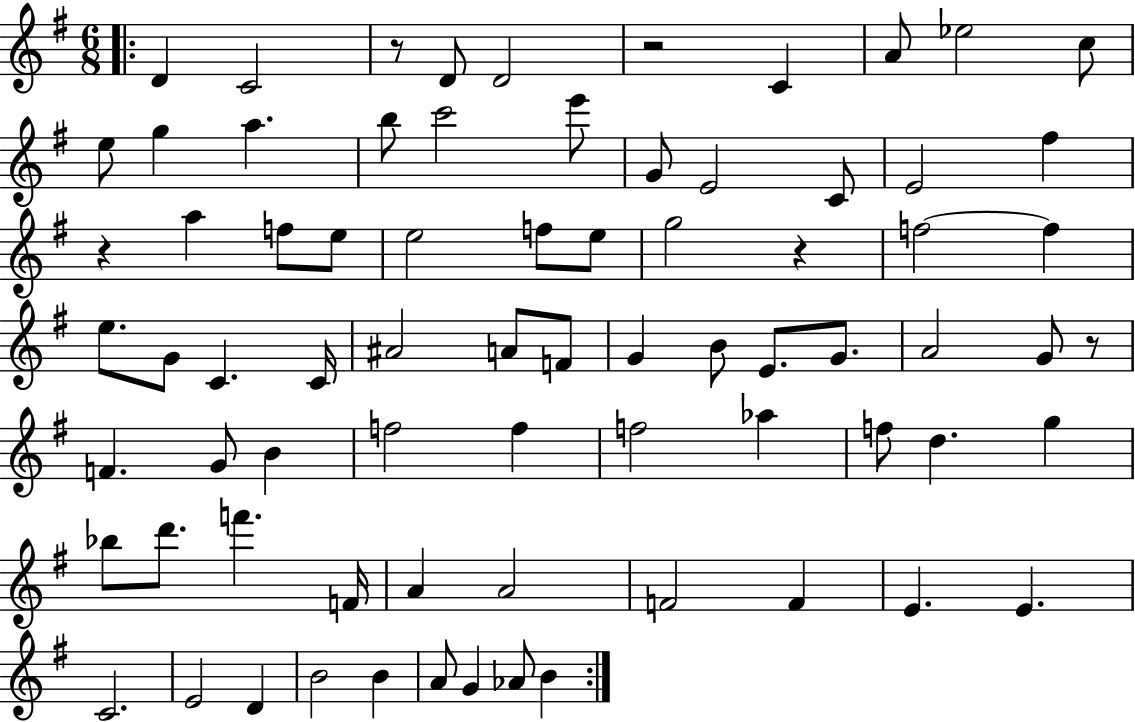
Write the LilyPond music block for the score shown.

{
  \clef treble
  \numericTimeSignature
  \time 6/8
  \key g \major
  \repeat volta 2 { \bar ".|:" d'4 c'2 | r8 d'8 d'2 | r2 c'4 | a'8 ees''2 c''8 | \break e''8 g''4 a''4. | b''8 c'''2 e'''8 | g'8 e'2 c'8 | e'2 fis''4 | \break r4 a''4 f''8 e''8 | e''2 f''8 e''8 | g''2 r4 | f''2~ f''4 | \break e''8. g'8 c'4. c'16 | ais'2 a'8 f'8 | g'4 b'8 e'8. g'8. | a'2 g'8 r8 | \break f'4. g'8 b'4 | f''2 f''4 | f''2 aes''4 | f''8 d''4. g''4 | \break bes''8 d'''8. f'''4. f'16 | a'4 a'2 | f'2 f'4 | e'4. e'4. | \break c'2. | e'2 d'4 | b'2 b'4 | a'8 g'4 aes'8 b'4 | \break }
}